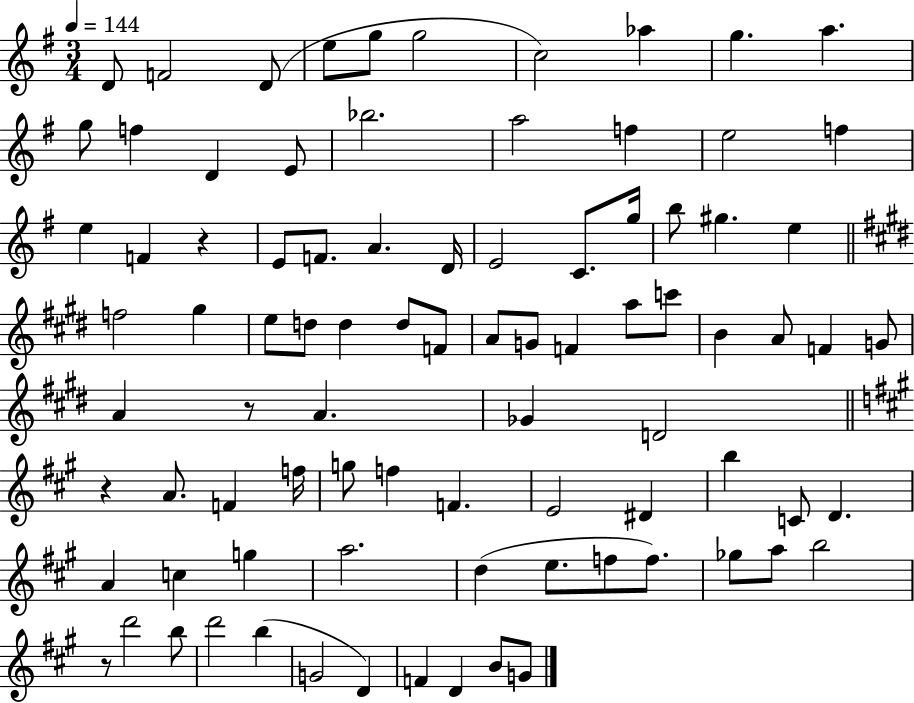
{
  \clef treble
  \numericTimeSignature
  \time 3/4
  \key g \major
  \tempo 4 = 144
  d'8 f'2 d'8( | e''8 g''8 g''2 | c''2) aes''4 | g''4. a''4. | \break g''8 f''4 d'4 e'8 | bes''2. | a''2 f''4 | e''2 f''4 | \break e''4 f'4 r4 | e'8 f'8. a'4. d'16 | e'2 c'8. g''16 | b''8 gis''4. e''4 | \break \bar "||" \break \key e \major f''2 gis''4 | e''8 d''8 d''4 d''8 f'8 | a'8 g'8 f'4 a''8 c'''8 | b'4 a'8 f'4 g'8 | \break a'4 r8 a'4. | ges'4 d'2 | \bar "||" \break \key a \major r4 a'8. f'4 f''16 | g''8 f''4 f'4. | e'2 dis'4 | b''4 c'8 d'4. | \break a'4 c''4 g''4 | a''2. | d''4( e''8. f''8 f''8.) | ges''8 a''8 b''2 | \break r8 d'''2 b''8 | d'''2 b''4( | g'2 d'4) | f'4 d'4 b'8 g'8 | \break \bar "|."
}